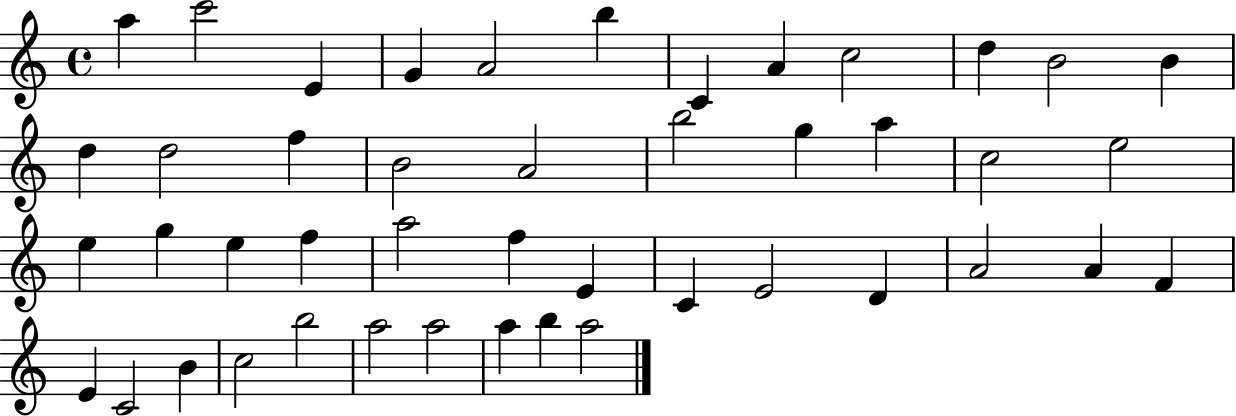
A5/q C6/h E4/q G4/q A4/h B5/q C4/q A4/q C5/h D5/q B4/h B4/q D5/q D5/h F5/q B4/h A4/h B5/h G5/q A5/q C5/h E5/h E5/q G5/q E5/q F5/q A5/h F5/q E4/q C4/q E4/h D4/q A4/h A4/q F4/q E4/q C4/h B4/q C5/h B5/h A5/h A5/h A5/q B5/q A5/h